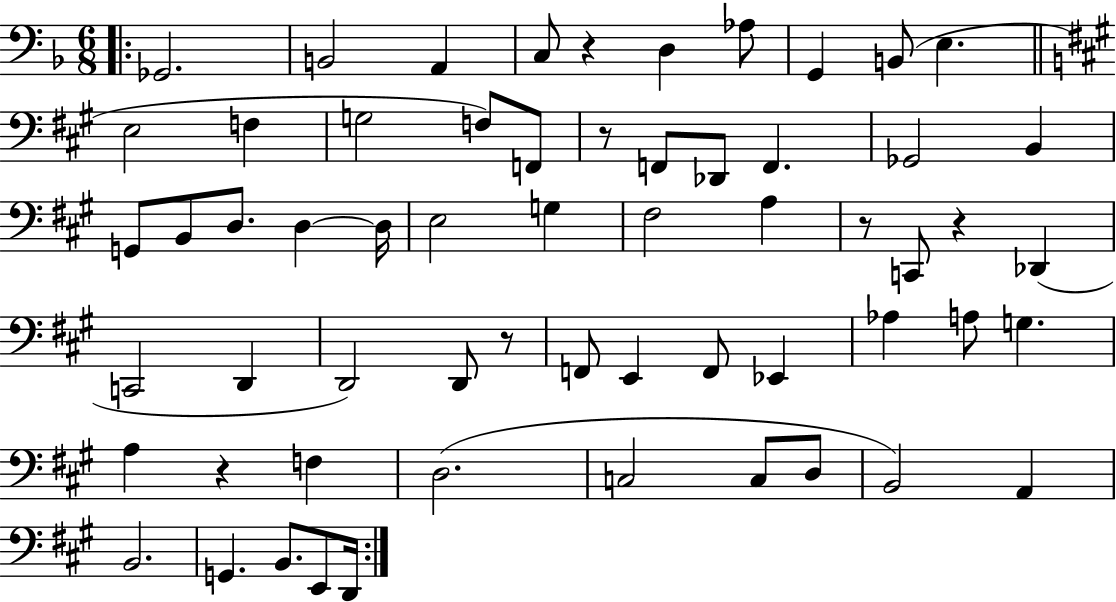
{
  \clef bass
  \numericTimeSignature
  \time 6/8
  \key f \major
  \repeat volta 2 { \bar ".|:" ges,2. | b,2 a,4 | c8 r4 d4 aes8 | g,4 b,8( e4. | \break \bar "||" \break \key a \major e2 f4 | g2 f8) f,8 | r8 f,8 des,8 f,4. | ges,2 b,4 | \break g,8 b,8 d8. d4~ d16 | e2 g4 | fis2 a4 | r8 c,8 r4 des,4( | \break c,2 d,4 | d,2) d,8 r8 | f,8 e,4 f,8 ees,4 | aes4 a8 g4. | \break a4 r4 f4 | d2.( | c2 c8 d8 | b,2) a,4 | \break b,2. | g,4. b,8. e,8 d,16 | }
}